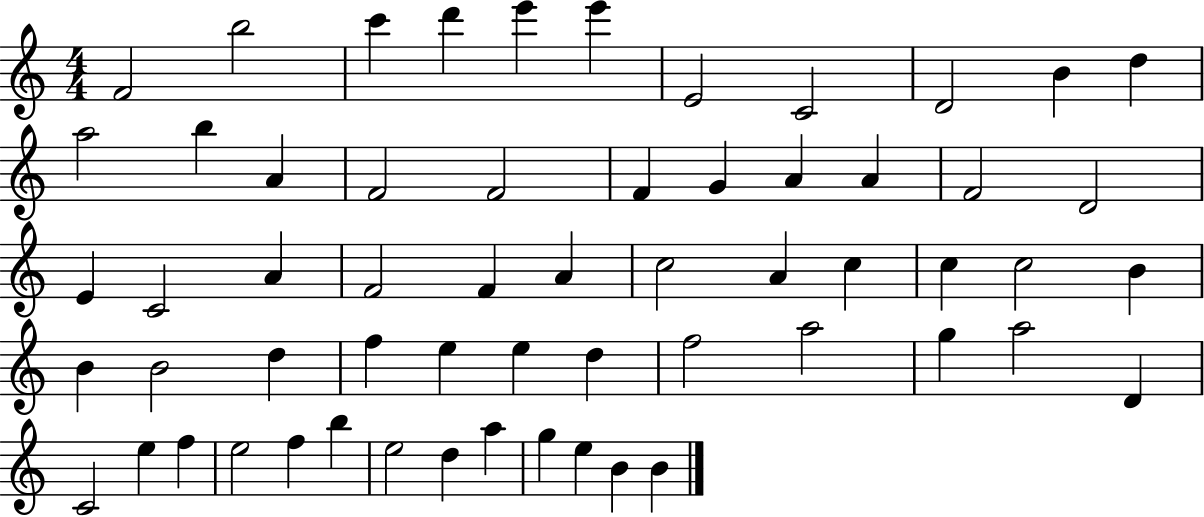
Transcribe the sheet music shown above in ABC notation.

X:1
T:
M:4/4
L:1/8
K:C
F4 b4 | c'2 d'2 e'2 e'2 | E4 C4 | D4 B2 d2 |
a4 b2 A2 | F4 F4 | F2 G2 A2 A2 | F4 D4 |
E2 C4 A2 | F4 F2 A2 | c4 A2 c2 | c2 c4 B2 |
B2 B4 d2 | f2 e2 e2 d2 | f4 a4 | g2 a4 D2 |
C4 e2 f2 | e4 f2 b2 | e4 d2 a2 | g2 e2 B2 B2 |]